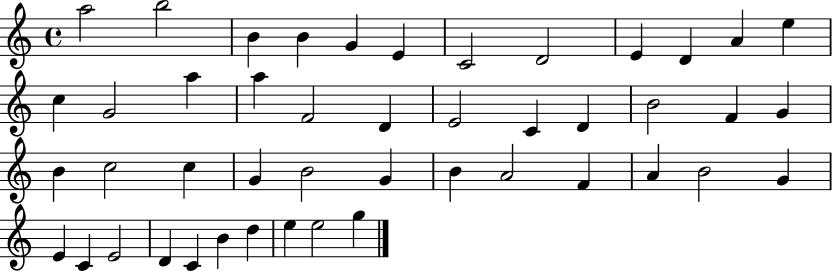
{
  \clef treble
  \time 4/4
  \defaultTimeSignature
  \key c \major
  a''2 b''2 | b'4 b'4 g'4 e'4 | c'2 d'2 | e'4 d'4 a'4 e''4 | \break c''4 g'2 a''4 | a''4 f'2 d'4 | e'2 c'4 d'4 | b'2 f'4 g'4 | \break b'4 c''2 c''4 | g'4 b'2 g'4 | b'4 a'2 f'4 | a'4 b'2 g'4 | \break e'4 c'4 e'2 | d'4 c'4 b'4 d''4 | e''4 e''2 g''4 | \bar "|."
}